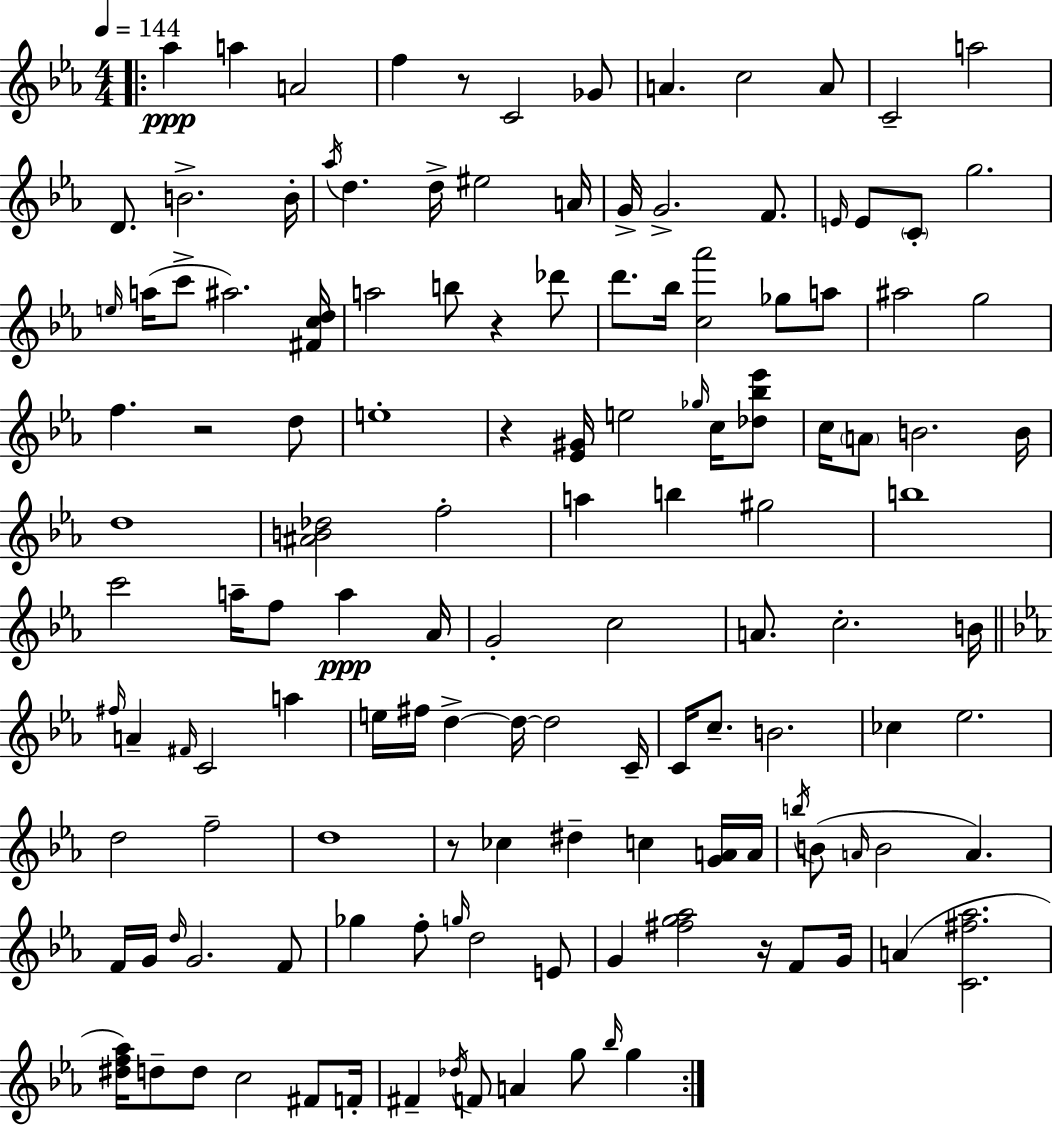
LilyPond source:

{
  \clef treble
  \numericTimeSignature
  \time 4/4
  \key c \minor
  \tempo 4 = 144
  \repeat volta 2 { \bar ".|:" aes''4\ppp a''4 a'2 | f''4 r8 c'2 ges'8 | a'4. c''2 a'8 | c'2-- a''2 | \break d'8. b'2.-> b'16-. | \acciaccatura { aes''16 } d''4. d''16-> eis''2 a'16 | g'16-> g'2.-> f'8. | \grace { e'16 } e'8 \parenthesize c'8-. g''2. | \break \grace { e''16 } a''16( c'''8-> ais''2.) <fis' c'' d''>16 | a''2 b''8 r4 des'''8 | d'''8. bes''16 <c'' aes'''>2 ges''8 a''8 | ais''2 g''2 | \break f''4. r2 d''8 | e''1-. | r4 <ees' gis'>16 e''2 \grace { ges''16 } c''16 <des'' bes'' ees'''>8 | c''16 \parenthesize a'8 b'2. b'16 | \break d''1 | <ais' b' des''>2 f''2-. | a''4 b''4 gis''2 | b''1 | \break c'''2 a''16-- f''8 a''4\ppp aes'16 | g'2-. c''2 | a'8. c''2.-. b'16 | \bar "||" \break \key ees \major \grace { fis''16 } a'4-- \grace { fis'16 } c'2 a''4 | e''16 fis''16 d''4->~ d''16~ d''2 c'16-- | c'16 c''8.-- b'2. | ces''4 ees''2. | \break d''2 f''2-- | d''1 | r8 ces''4 dis''4-- c''4 <g' a'>16 a'16 | \acciaccatura { b''16 }( b'8 \grace { a'16 } b'2 a'4.) | \break f'16 g'16 \grace { d''16 } g'2. f'8 | ges''4 f''8-. \grace { g''16 } d''2 e'8 | g'4 <fis'' g'' aes''>2 r16 f'8 g'16 | a'4( <c' fis'' aes''>2. | \break <dis'' f'' aes''>16) d''8-- d''8 c''2 fis'8 f'16-. | fis'4-- \acciaccatura { des''16 } f'8 a'4 g''8 \grace { bes''16 } g''4 | }
}